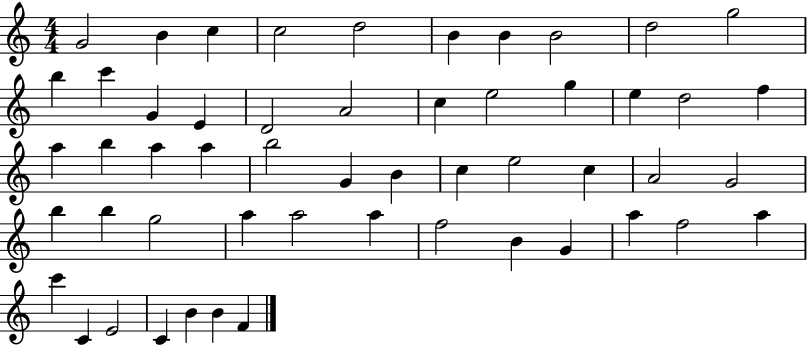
{
  \clef treble
  \numericTimeSignature
  \time 4/4
  \key c \major
  g'2 b'4 c''4 | c''2 d''2 | b'4 b'4 b'2 | d''2 g''2 | \break b''4 c'''4 g'4 e'4 | d'2 a'2 | c''4 e''2 g''4 | e''4 d''2 f''4 | \break a''4 b''4 a''4 a''4 | b''2 g'4 b'4 | c''4 e''2 c''4 | a'2 g'2 | \break b''4 b''4 g''2 | a''4 a''2 a''4 | f''2 b'4 g'4 | a''4 f''2 a''4 | \break c'''4 c'4 e'2 | c'4 b'4 b'4 f'4 | \bar "|."
}